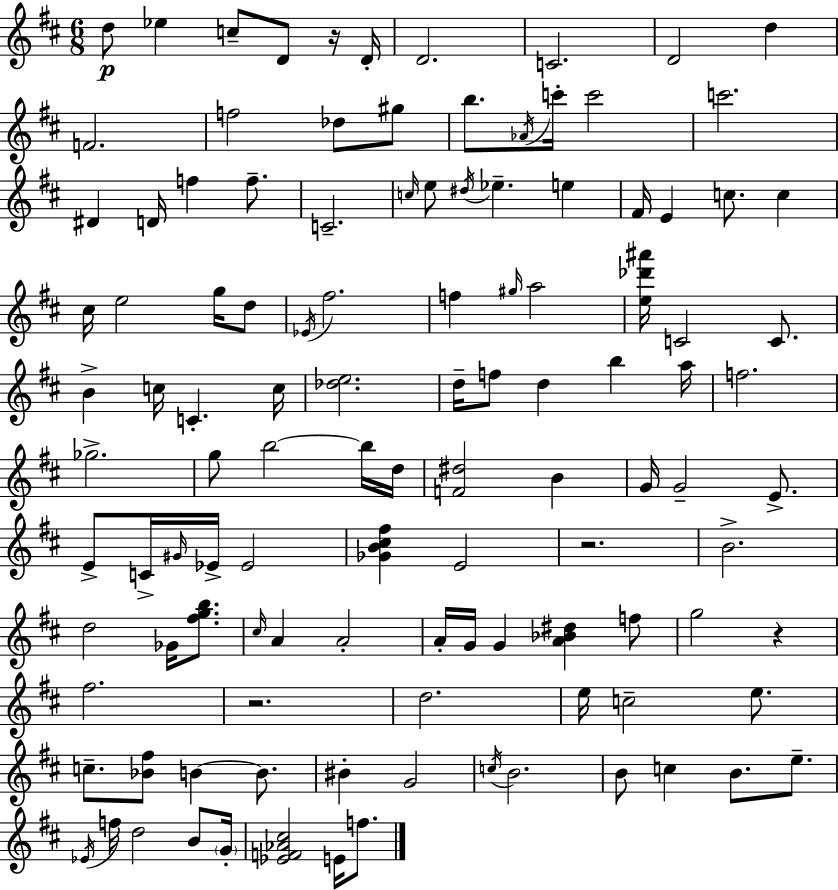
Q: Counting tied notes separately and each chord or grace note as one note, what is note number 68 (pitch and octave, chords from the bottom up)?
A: G#4